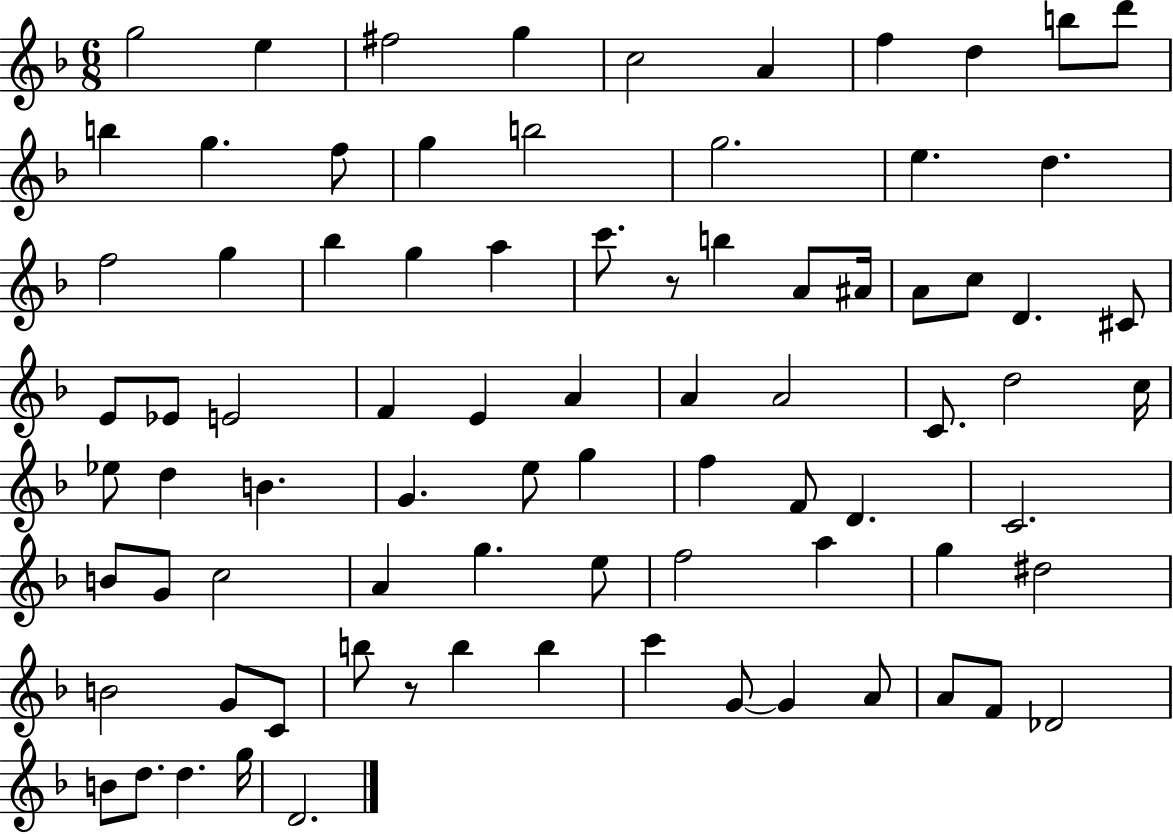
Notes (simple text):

G5/h E5/q F#5/h G5/q C5/h A4/q F5/q D5/q B5/e D6/e B5/q G5/q. F5/e G5/q B5/h G5/h. E5/q. D5/q. F5/h G5/q Bb5/q G5/q A5/q C6/e. R/e B5/q A4/e A#4/s A4/e C5/e D4/q. C#4/e E4/e Eb4/e E4/h F4/q E4/q A4/q A4/q A4/h C4/e. D5/h C5/s Eb5/e D5/q B4/q. G4/q. E5/e G5/q F5/q F4/e D4/q. C4/h. B4/e G4/e C5/h A4/q G5/q. E5/e F5/h A5/q G5/q D#5/h B4/h G4/e C4/e B5/e R/e B5/q B5/q C6/q G4/e G4/q A4/e A4/e F4/e Db4/h B4/e D5/e. D5/q. G5/s D4/h.